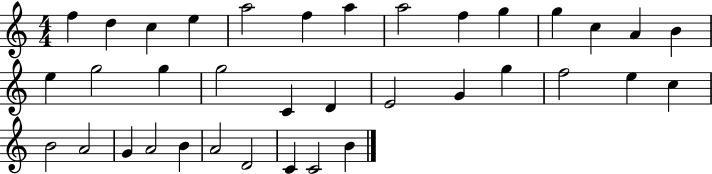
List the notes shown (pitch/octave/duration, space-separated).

F5/q D5/q C5/q E5/q A5/h F5/q A5/q A5/h F5/q G5/q G5/q C5/q A4/q B4/q E5/q G5/h G5/q G5/h C4/q D4/q E4/h G4/q G5/q F5/h E5/q C5/q B4/h A4/h G4/q A4/h B4/q A4/h D4/h C4/q C4/h B4/q